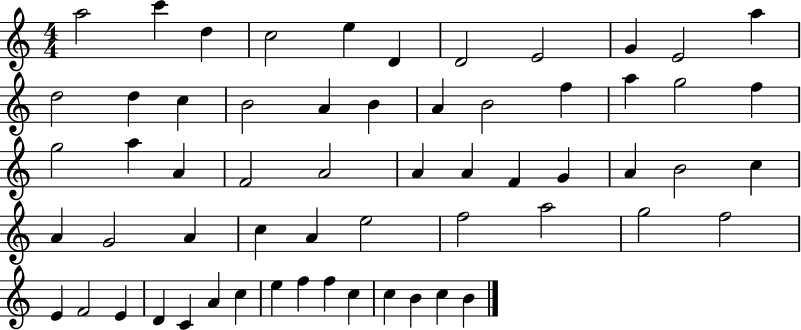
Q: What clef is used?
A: treble